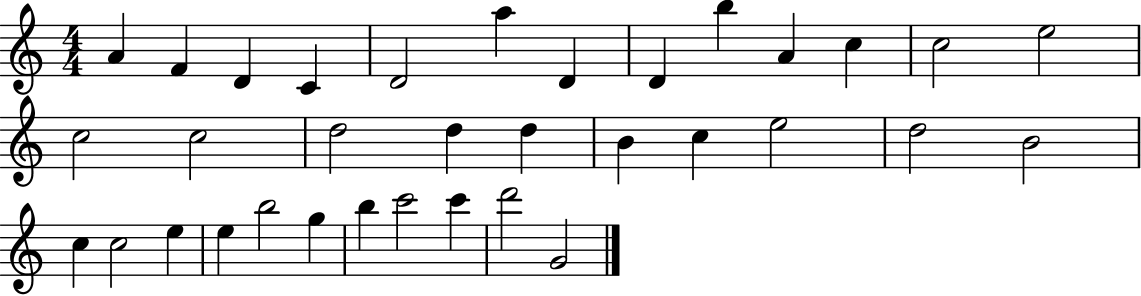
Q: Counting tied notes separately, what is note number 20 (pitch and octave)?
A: C5